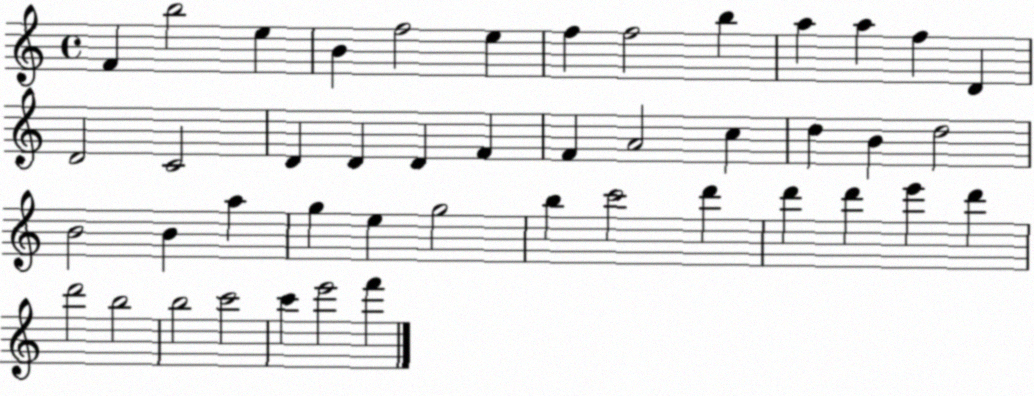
X:1
T:
M:C
L:1/8
K:C
F2 b4 e2 | B2 f4 e2 | f2 f4 b2 | a2 a2 f2 D2 |
D4 C4 | D2 D2 D2 F2 | F2 A4 c2 | d2 B2 d4 |
B4 B2 a2 | g2 e2 g4 | b2 c'4 d'2 | d'2 d'2 e'2 d'2 |
d'4 b4 | b4 c'4 | c'2 e'4 f'2 |]